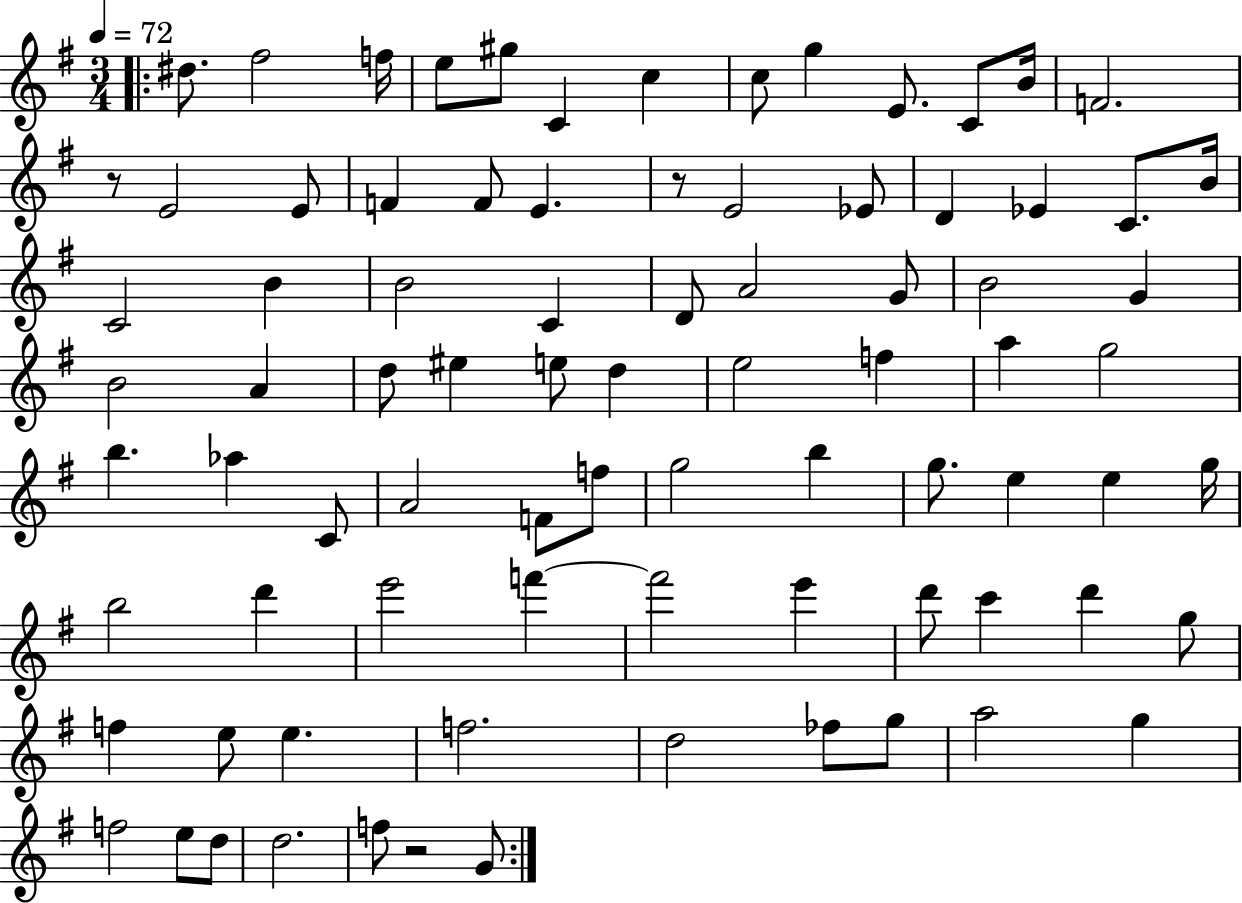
{
  \clef treble
  \numericTimeSignature
  \time 3/4
  \key g \major
  \tempo 4 = 72
  \repeat volta 2 { \bar ".|:" dis''8. fis''2 f''16 | e''8 gis''8 c'4 c''4 | c''8 g''4 e'8. c'8 b'16 | f'2. | \break r8 e'2 e'8 | f'4 f'8 e'4. | r8 e'2 ees'8 | d'4 ees'4 c'8. b'16 | \break c'2 b'4 | b'2 c'4 | d'8 a'2 g'8 | b'2 g'4 | \break b'2 a'4 | d''8 eis''4 e''8 d''4 | e''2 f''4 | a''4 g''2 | \break b''4. aes''4 c'8 | a'2 f'8 f''8 | g''2 b''4 | g''8. e''4 e''4 g''16 | \break b''2 d'''4 | e'''2 f'''4~ | f'''2 e'''4 | d'''8 c'''4 d'''4 g''8 | \break f''4 e''8 e''4. | f''2. | d''2 fes''8 g''8 | a''2 g''4 | \break f''2 e''8 d''8 | d''2. | f''8 r2 g'8 | }
}